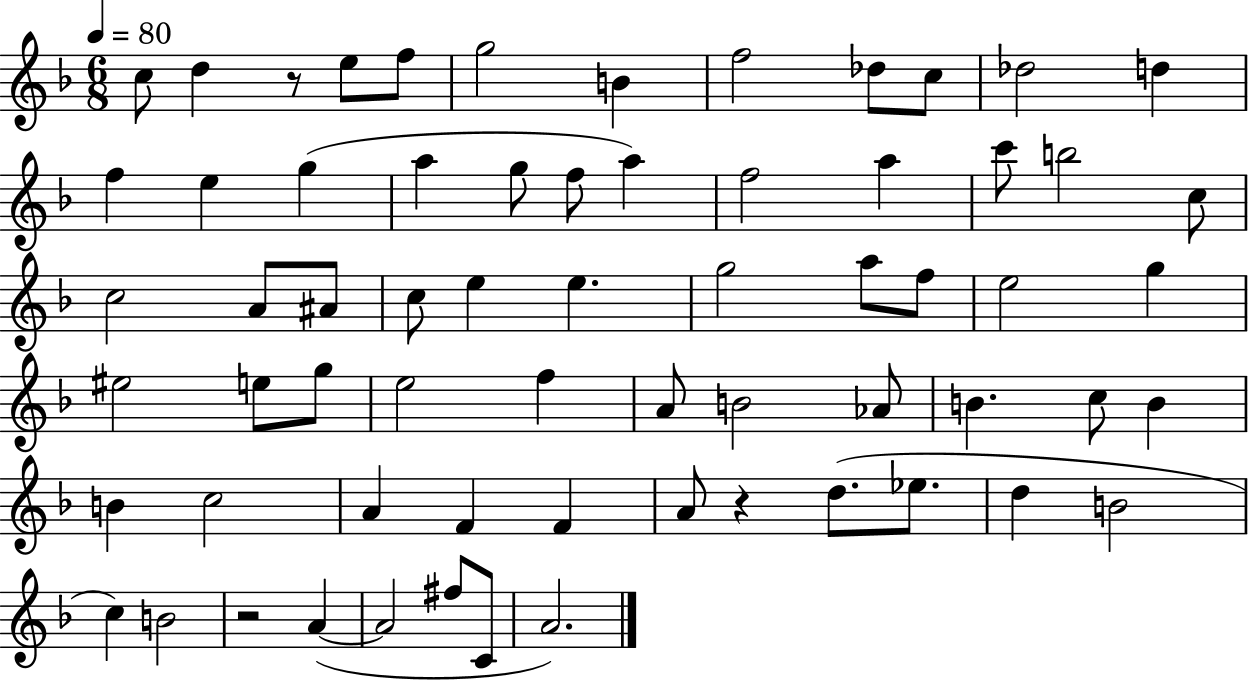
C5/e D5/q R/e E5/e F5/e G5/h B4/q F5/h Db5/e C5/e Db5/h D5/q F5/q E5/q G5/q A5/q G5/e F5/e A5/q F5/h A5/q C6/e B5/h C5/e C5/h A4/e A#4/e C5/e E5/q E5/q. G5/h A5/e F5/e E5/h G5/q E#5/h E5/e G5/e E5/h F5/q A4/e B4/h Ab4/e B4/q. C5/e B4/q B4/q C5/h A4/q F4/q F4/q A4/e R/q D5/e. Eb5/e. D5/q B4/h C5/q B4/h R/h A4/q A4/h F#5/e C4/e A4/h.